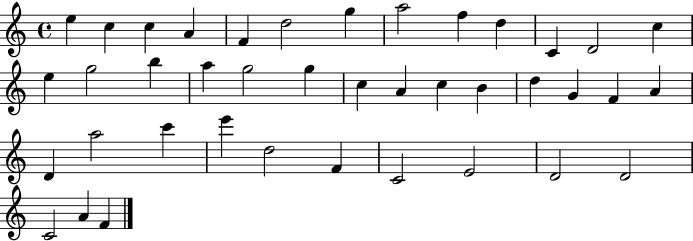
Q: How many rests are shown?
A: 0